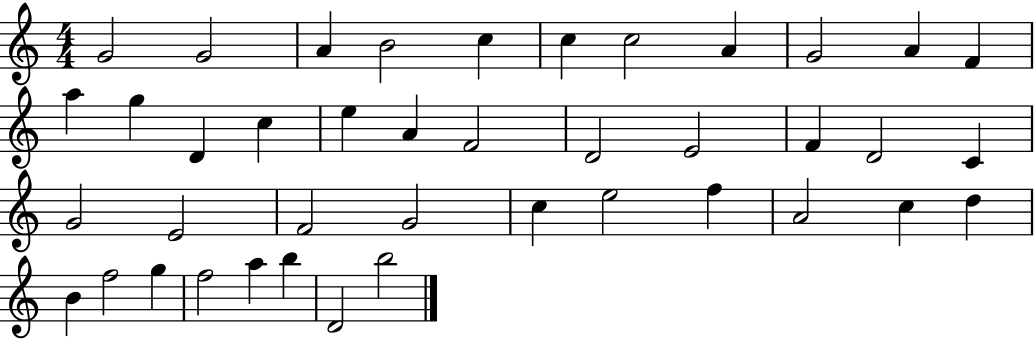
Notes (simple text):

G4/h G4/h A4/q B4/h C5/q C5/q C5/h A4/q G4/h A4/q F4/q A5/q G5/q D4/q C5/q E5/q A4/q F4/h D4/h E4/h F4/q D4/h C4/q G4/h E4/h F4/h G4/h C5/q E5/h F5/q A4/h C5/q D5/q B4/q F5/h G5/q F5/h A5/q B5/q D4/h B5/h